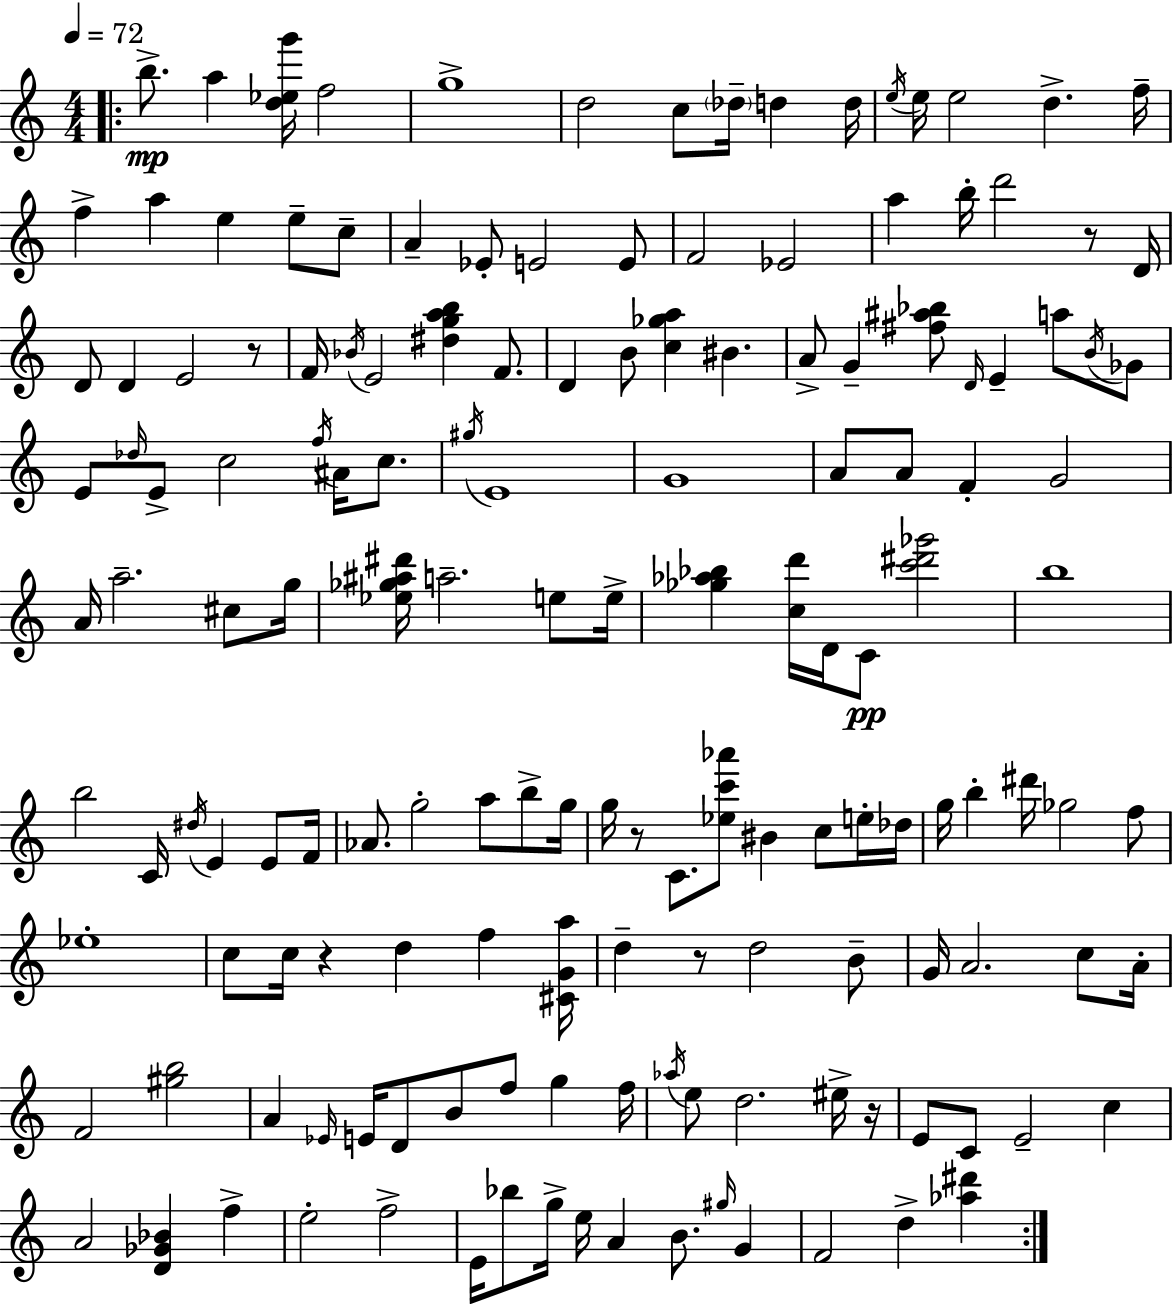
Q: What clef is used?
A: treble